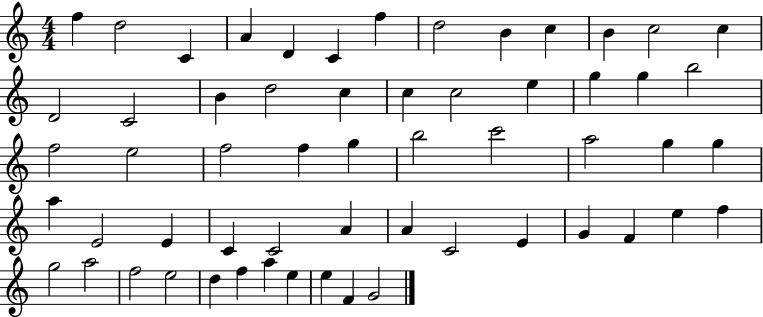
{
  \clef treble
  \numericTimeSignature
  \time 4/4
  \key c \major
  f''4 d''2 c'4 | a'4 d'4 c'4 f''4 | d''2 b'4 c''4 | b'4 c''2 c''4 | \break d'2 c'2 | b'4 d''2 c''4 | c''4 c''2 e''4 | g''4 g''4 b''2 | \break f''2 e''2 | f''2 f''4 g''4 | b''2 c'''2 | a''2 g''4 g''4 | \break a''4 e'2 e'4 | c'4 c'2 a'4 | a'4 c'2 e'4 | g'4 f'4 e''4 f''4 | \break g''2 a''2 | f''2 e''2 | d''4 f''4 a''4 e''4 | e''4 f'4 g'2 | \break \bar "|."
}